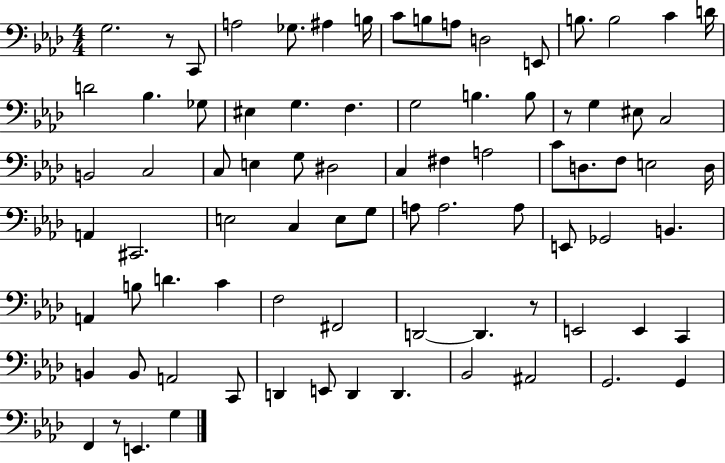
X:1
T:
M:4/4
L:1/8
K:Ab clef=bass
G,6 z C,, | =A,4 _G,3/2 ^A,2 =B,/2 | C =B, =A, =D,4 =E,, | =B,3/2 =B,4 C2 =D/2 |
=D4 B,3 _G, | ^E,2 G,3 F,3 | G,4 =B,3 =B, | z G,2 ^E, C,4 |
=B,,4 C,4 | C, =E,2 G, ^D,4 | C,2 ^F,2 =A,4 | C =D,3/2 F, =E,4 =D,/2 |
=A,,2 ^C,,6 | =E,4 C,2 =E, G, | =A, =A,6 =A, | =E,, _G,,4 =B,,3 |
=A,,2 =B, =D3 C2 | F,4 ^F,,4 | =D,,4- =D,,3 z | =E,,4 =E,,2 C,,2 |
=B,,2 =B,, =A,,4 C,, | =D,,2 =E,, =D,,2 =D,,3 | B,,4 ^A,,4 | G,,6 G,,2 |
F,,2 z =E,,3 G,2 |]